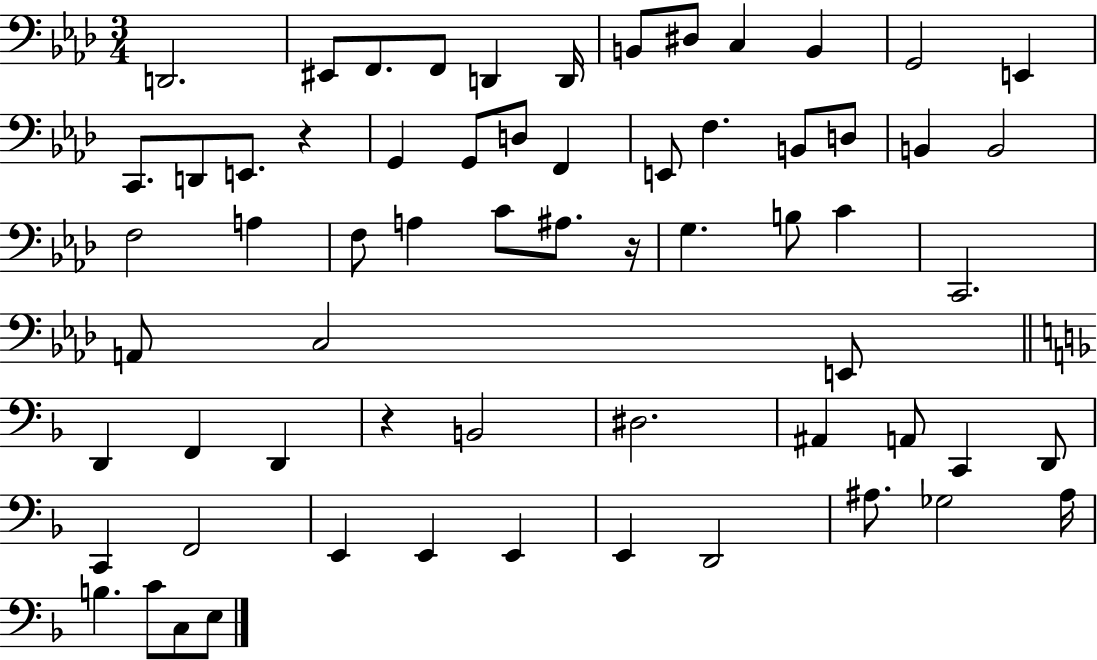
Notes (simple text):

D2/h. E#2/e F2/e. F2/e D2/q D2/s B2/e D#3/e C3/q B2/q G2/h E2/q C2/e. D2/e E2/e. R/q G2/q G2/e D3/e F2/q E2/e F3/q. B2/e D3/e B2/q B2/h F3/h A3/q F3/e A3/q C4/e A#3/e. R/s G3/q. B3/e C4/q C2/h. A2/e C3/h E2/e D2/q F2/q D2/q R/q B2/h D#3/h. A#2/q A2/e C2/q D2/e C2/q F2/h E2/q E2/q E2/q E2/q D2/h A#3/e. Gb3/h A#3/s B3/q. C4/e C3/e E3/e